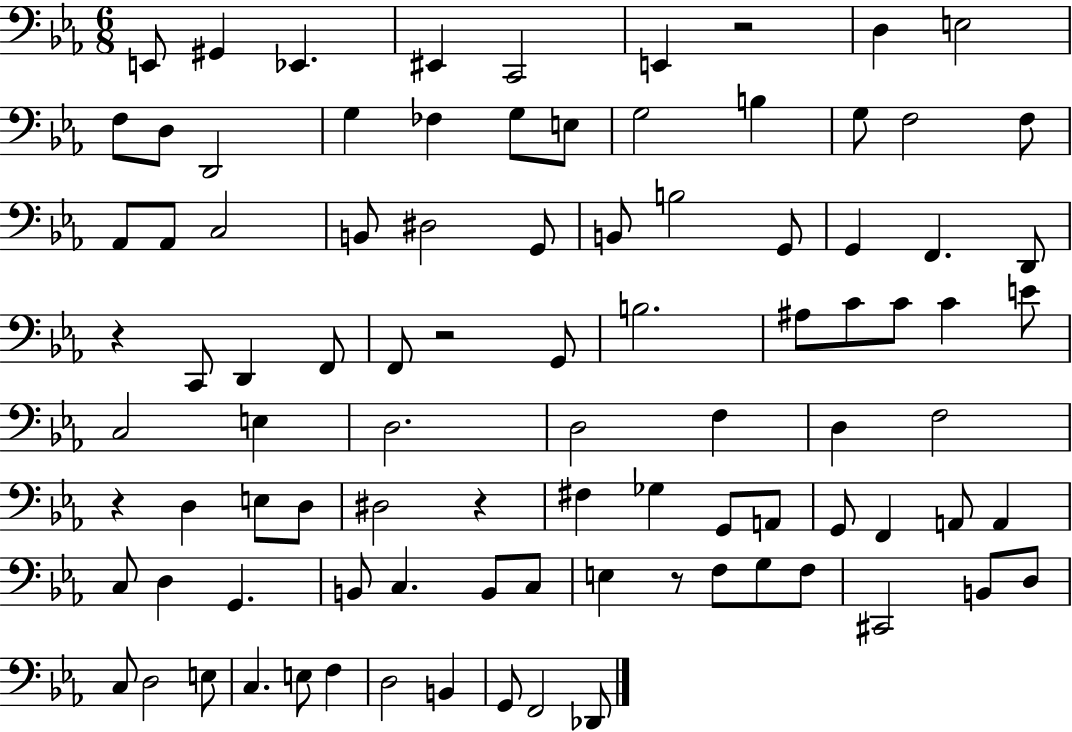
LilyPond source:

{
  \clef bass
  \numericTimeSignature
  \time 6/8
  \key ees \major
  e,8 gis,4 ees,4. | eis,4 c,2 | e,4 r2 | d4 e2 | \break f8 d8 d,2 | g4 fes4 g8 e8 | g2 b4 | g8 f2 f8 | \break aes,8 aes,8 c2 | b,8 dis2 g,8 | b,8 b2 g,8 | g,4 f,4. d,8 | \break r4 c,8 d,4 f,8 | f,8 r2 g,8 | b2. | ais8 c'8 c'8 c'4 e'8 | \break c2 e4 | d2. | d2 f4 | d4 f2 | \break r4 d4 e8 d8 | dis2 r4 | fis4 ges4 g,8 a,8 | g,8 f,4 a,8 a,4 | \break c8 d4 g,4. | b,8 c4. b,8 c8 | e4 r8 f8 g8 f8 | cis,2 b,8 d8 | \break c8 d2 e8 | c4. e8 f4 | d2 b,4 | g,8 f,2 des,8 | \break \bar "|."
}